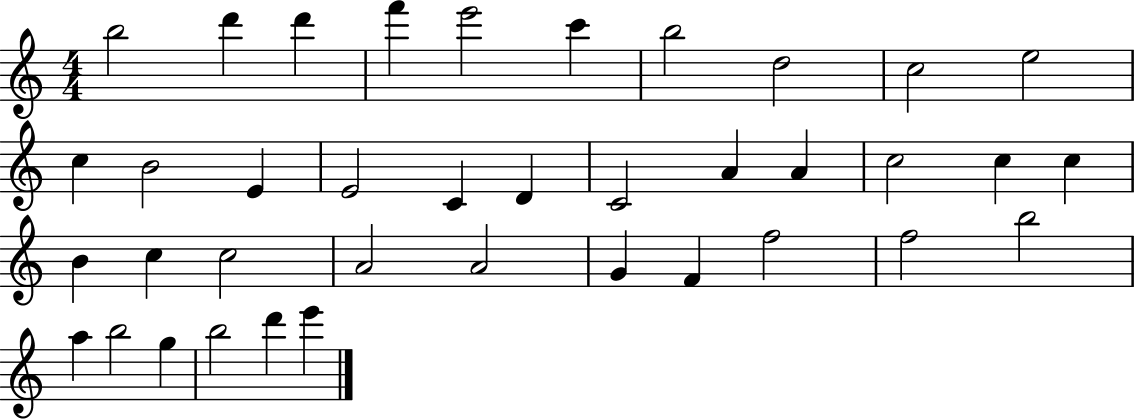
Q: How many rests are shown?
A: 0